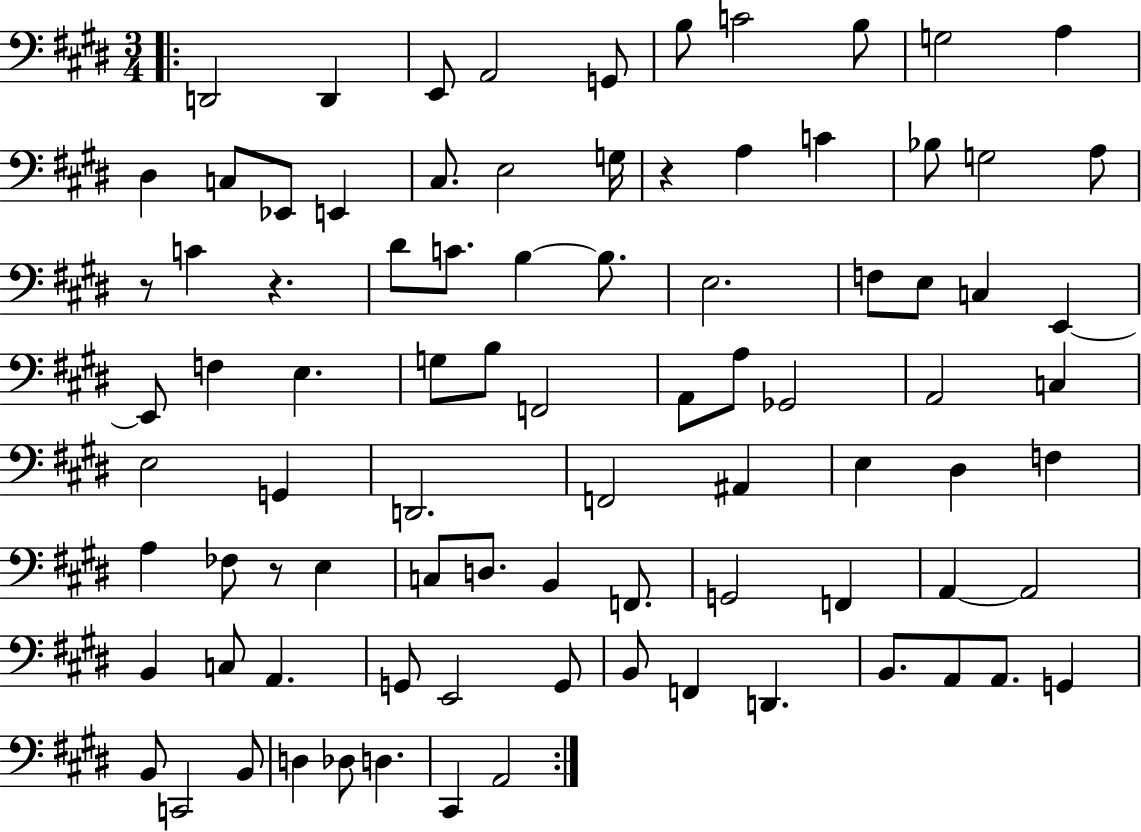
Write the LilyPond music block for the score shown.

{
  \clef bass
  \numericTimeSignature
  \time 3/4
  \key e \major
  \repeat volta 2 { \bar ".|:" d,2 d,4 | e,8 a,2 g,8 | b8 c'2 b8 | g2 a4 | \break dis4 c8 ees,8 e,4 | cis8. e2 g16 | r4 a4 c'4 | bes8 g2 a8 | \break r8 c'4 r4. | dis'8 c'8. b4~ b8. | e2. | f8 e8 c4 e,4~ | \break e,8 f4 e4. | g8 b8 f,2 | a,8 a8 ges,2 | a,2 c4 | \break e2 g,4 | d,2. | f,2 ais,4 | e4 dis4 f4 | \break a4 fes8 r8 e4 | c8 d8. b,4 f,8. | g,2 f,4 | a,4~ a,2 | \break b,4 c8 a,4. | g,8 e,2 g,8 | b,8 f,4 d,4. | b,8. a,8 a,8. g,4 | \break b,8 c,2 b,8 | d4 des8 d4. | cis,4 a,2 | }
}